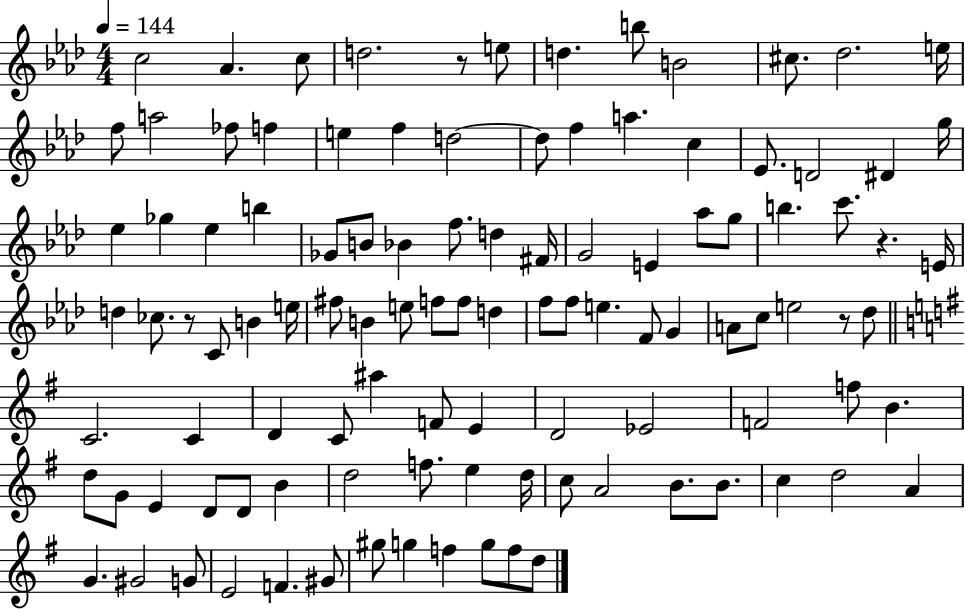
C5/h Ab4/q. C5/e D5/h. R/e E5/e D5/q. B5/e B4/h C#5/e. Db5/h. E5/s F5/e A5/h Fb5/e F5/q E5/q F5/q D5/h D5/e F5/q A5/q. C5/q Eb4/e. D4/h D#4/q G5/s Eb5/q Gb5/q Eb5/q B5/q Gb4/e B4/e Bb4/q F5/e. D5/q F#4/s G4/h E4/q Ab5/e G5/e B5/q. C6/e. R/q. E4/s D5/q Cb5/e. R/e C4/e B4/q E5/s F#5/e B4/q E5/e F5/e F5/e D5/q F5/e F5/e E5/q. F4/e G4/q A4/e C5/e E5/h R/e Db5/e C4/h. C4/q D4/q C4/e A#5/q F4/e E4/q D4/h Eb4/h F4/h F5/e B4/q. D5/e G4/e E4/q D4/e D4/e B4/q D5/h F5/e. E5/q D5/s C5/e A4/h B4/e. B4/e. C5/q D5/h A4/q G4/q. G#4/h G4/e E4/h F4/q. G#4/e G#5/e G5/q F5/q G5/e F5/e D5/e